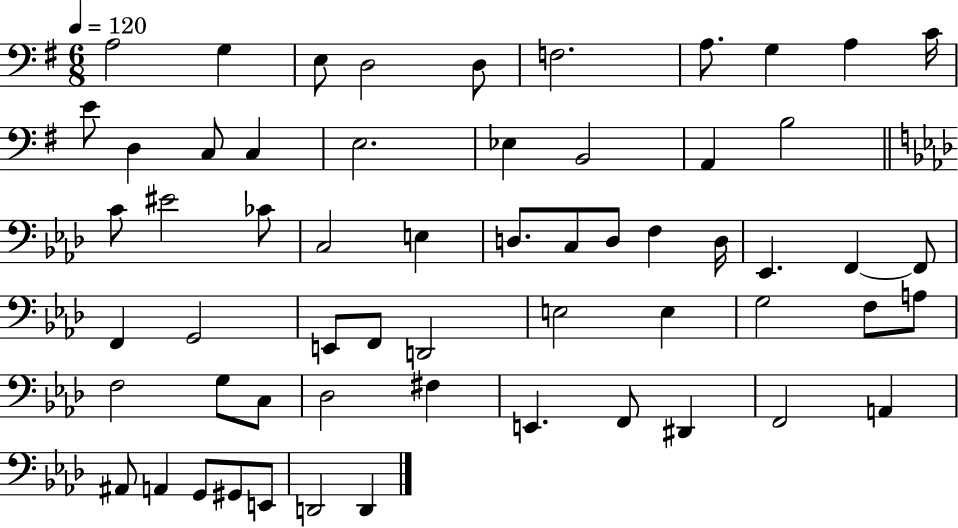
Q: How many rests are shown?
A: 0